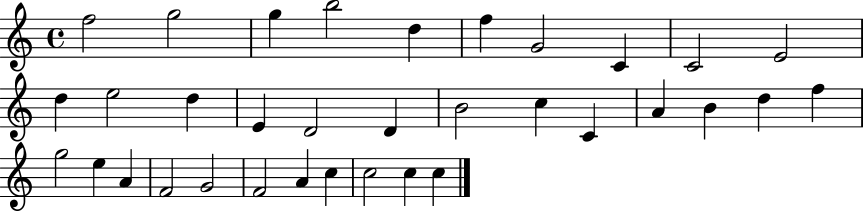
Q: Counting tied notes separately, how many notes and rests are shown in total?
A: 34